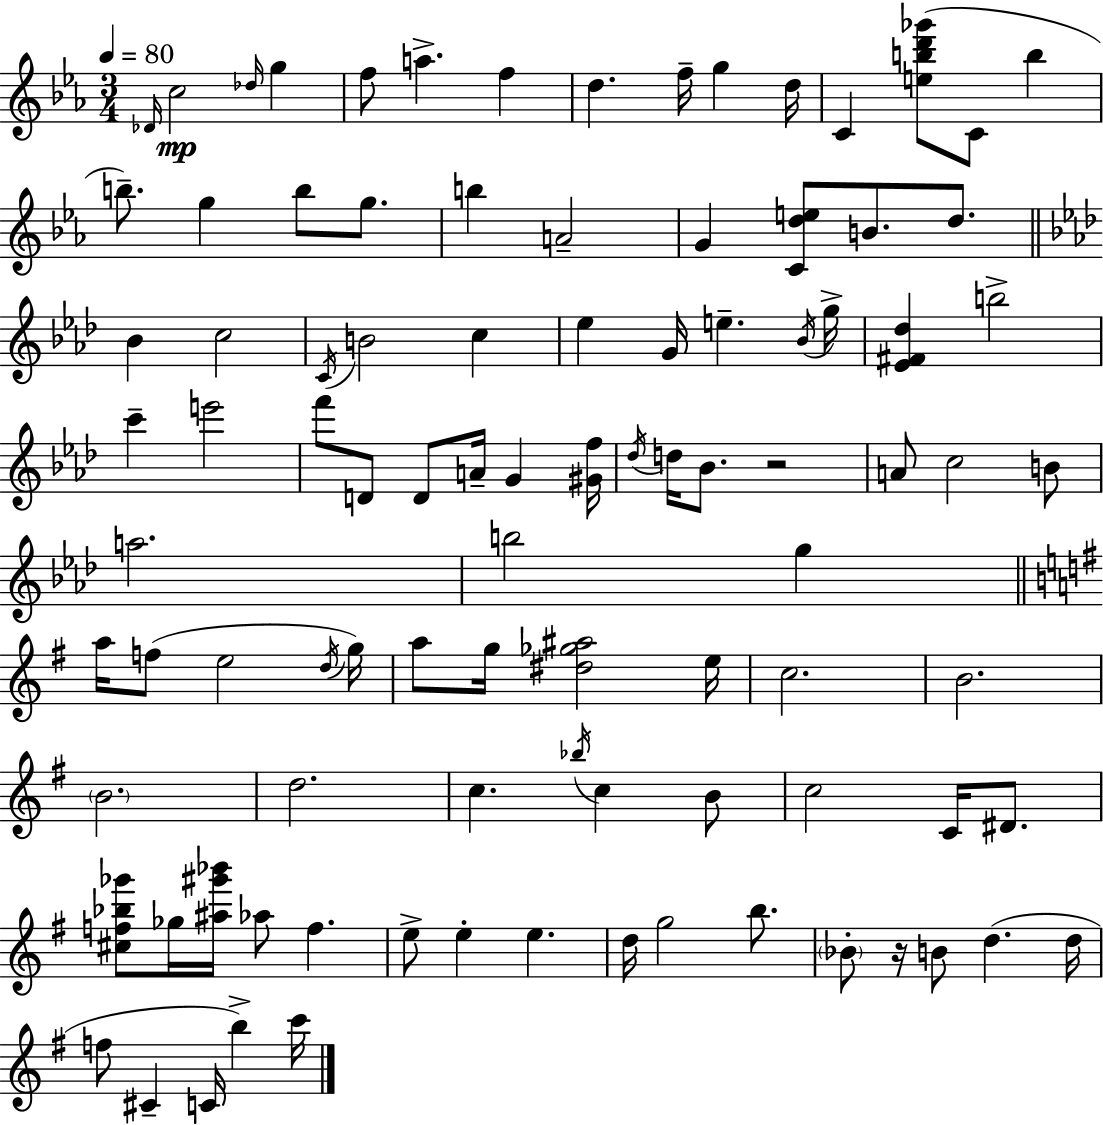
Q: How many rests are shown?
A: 2